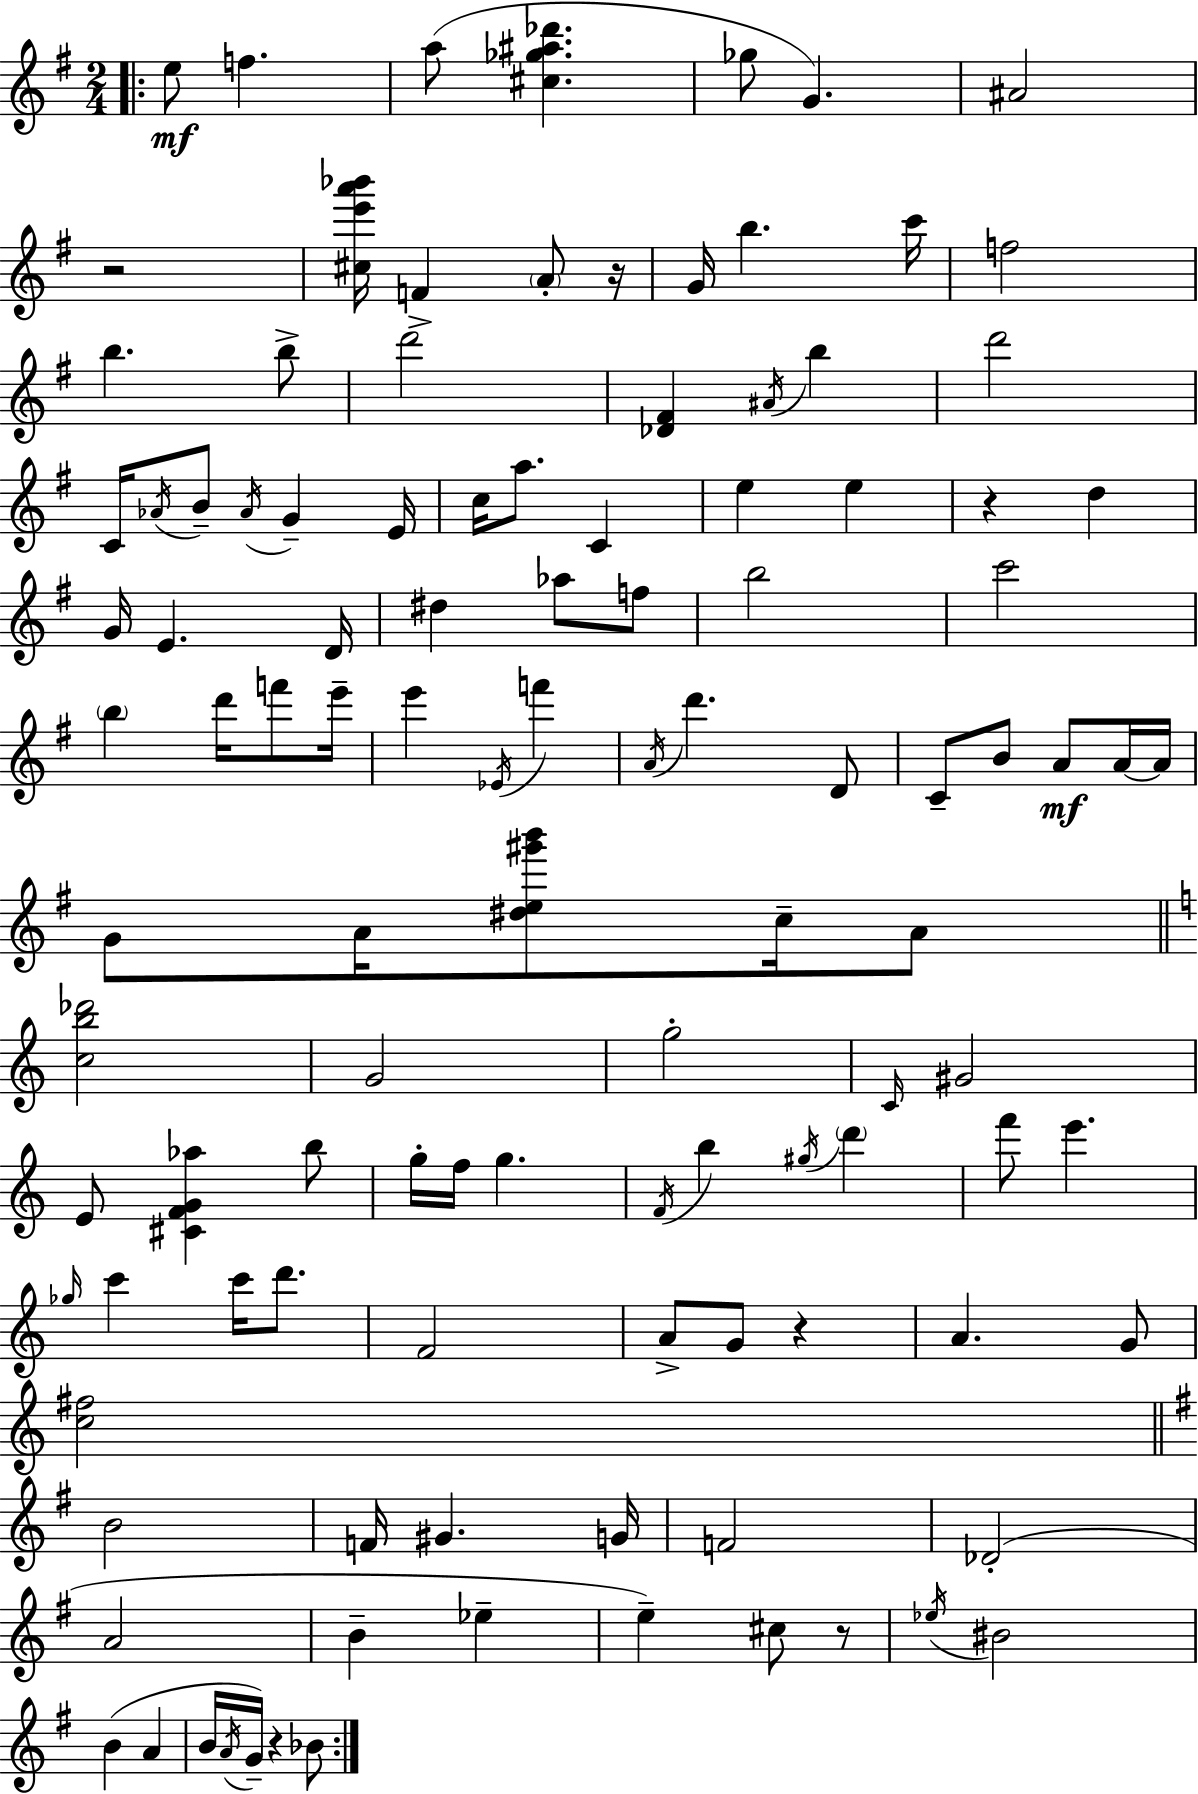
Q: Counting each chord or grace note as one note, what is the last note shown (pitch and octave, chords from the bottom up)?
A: Bb4